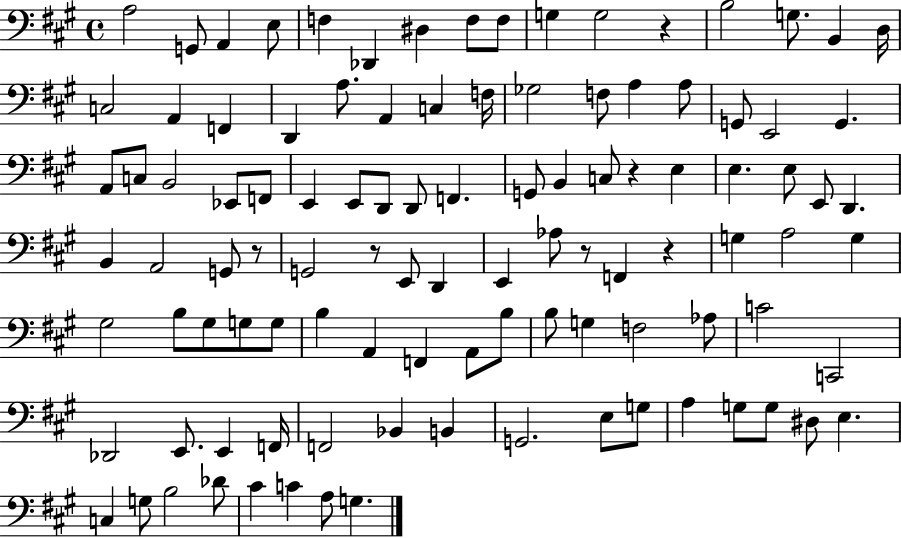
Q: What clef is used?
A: bass